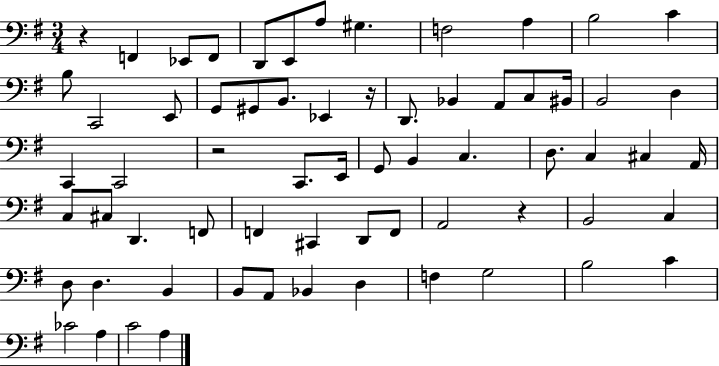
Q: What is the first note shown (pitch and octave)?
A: F2